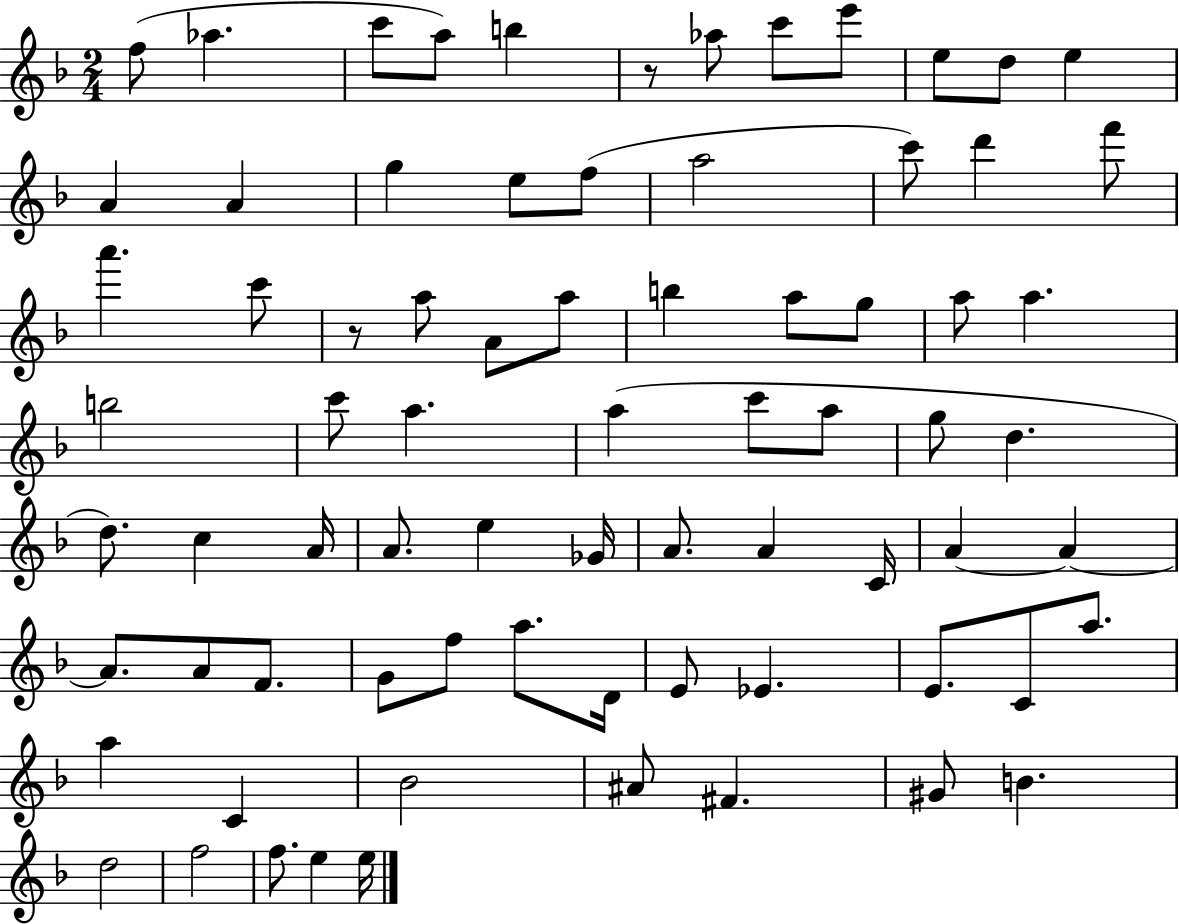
X:1
T:
M:2/4
L:1/8
K:F
(f _a3 | c' a) =b2 | z _a c' e' | e d e2 |
A2 A2 | g2 e (f | a4 | c') d'2 f' |
a'3 c' | z a A a | =b2 a g | a a3 |
=b4 | c' a3 | (a2 c' a | g d3 |
d3/2) c2 A/2 | A3/2 e2 _G/2 | A3/2 A2 C/2 | A2- A2- |
A3/2 A F3/2 | G f a3/2 D/2 | E _E3 | E3/2 C a3/2 |
a2 C2 | B4 | ^A ^F3 | ^G =B3 |
d4 | f4 | f3/2 e2 e/2 |]